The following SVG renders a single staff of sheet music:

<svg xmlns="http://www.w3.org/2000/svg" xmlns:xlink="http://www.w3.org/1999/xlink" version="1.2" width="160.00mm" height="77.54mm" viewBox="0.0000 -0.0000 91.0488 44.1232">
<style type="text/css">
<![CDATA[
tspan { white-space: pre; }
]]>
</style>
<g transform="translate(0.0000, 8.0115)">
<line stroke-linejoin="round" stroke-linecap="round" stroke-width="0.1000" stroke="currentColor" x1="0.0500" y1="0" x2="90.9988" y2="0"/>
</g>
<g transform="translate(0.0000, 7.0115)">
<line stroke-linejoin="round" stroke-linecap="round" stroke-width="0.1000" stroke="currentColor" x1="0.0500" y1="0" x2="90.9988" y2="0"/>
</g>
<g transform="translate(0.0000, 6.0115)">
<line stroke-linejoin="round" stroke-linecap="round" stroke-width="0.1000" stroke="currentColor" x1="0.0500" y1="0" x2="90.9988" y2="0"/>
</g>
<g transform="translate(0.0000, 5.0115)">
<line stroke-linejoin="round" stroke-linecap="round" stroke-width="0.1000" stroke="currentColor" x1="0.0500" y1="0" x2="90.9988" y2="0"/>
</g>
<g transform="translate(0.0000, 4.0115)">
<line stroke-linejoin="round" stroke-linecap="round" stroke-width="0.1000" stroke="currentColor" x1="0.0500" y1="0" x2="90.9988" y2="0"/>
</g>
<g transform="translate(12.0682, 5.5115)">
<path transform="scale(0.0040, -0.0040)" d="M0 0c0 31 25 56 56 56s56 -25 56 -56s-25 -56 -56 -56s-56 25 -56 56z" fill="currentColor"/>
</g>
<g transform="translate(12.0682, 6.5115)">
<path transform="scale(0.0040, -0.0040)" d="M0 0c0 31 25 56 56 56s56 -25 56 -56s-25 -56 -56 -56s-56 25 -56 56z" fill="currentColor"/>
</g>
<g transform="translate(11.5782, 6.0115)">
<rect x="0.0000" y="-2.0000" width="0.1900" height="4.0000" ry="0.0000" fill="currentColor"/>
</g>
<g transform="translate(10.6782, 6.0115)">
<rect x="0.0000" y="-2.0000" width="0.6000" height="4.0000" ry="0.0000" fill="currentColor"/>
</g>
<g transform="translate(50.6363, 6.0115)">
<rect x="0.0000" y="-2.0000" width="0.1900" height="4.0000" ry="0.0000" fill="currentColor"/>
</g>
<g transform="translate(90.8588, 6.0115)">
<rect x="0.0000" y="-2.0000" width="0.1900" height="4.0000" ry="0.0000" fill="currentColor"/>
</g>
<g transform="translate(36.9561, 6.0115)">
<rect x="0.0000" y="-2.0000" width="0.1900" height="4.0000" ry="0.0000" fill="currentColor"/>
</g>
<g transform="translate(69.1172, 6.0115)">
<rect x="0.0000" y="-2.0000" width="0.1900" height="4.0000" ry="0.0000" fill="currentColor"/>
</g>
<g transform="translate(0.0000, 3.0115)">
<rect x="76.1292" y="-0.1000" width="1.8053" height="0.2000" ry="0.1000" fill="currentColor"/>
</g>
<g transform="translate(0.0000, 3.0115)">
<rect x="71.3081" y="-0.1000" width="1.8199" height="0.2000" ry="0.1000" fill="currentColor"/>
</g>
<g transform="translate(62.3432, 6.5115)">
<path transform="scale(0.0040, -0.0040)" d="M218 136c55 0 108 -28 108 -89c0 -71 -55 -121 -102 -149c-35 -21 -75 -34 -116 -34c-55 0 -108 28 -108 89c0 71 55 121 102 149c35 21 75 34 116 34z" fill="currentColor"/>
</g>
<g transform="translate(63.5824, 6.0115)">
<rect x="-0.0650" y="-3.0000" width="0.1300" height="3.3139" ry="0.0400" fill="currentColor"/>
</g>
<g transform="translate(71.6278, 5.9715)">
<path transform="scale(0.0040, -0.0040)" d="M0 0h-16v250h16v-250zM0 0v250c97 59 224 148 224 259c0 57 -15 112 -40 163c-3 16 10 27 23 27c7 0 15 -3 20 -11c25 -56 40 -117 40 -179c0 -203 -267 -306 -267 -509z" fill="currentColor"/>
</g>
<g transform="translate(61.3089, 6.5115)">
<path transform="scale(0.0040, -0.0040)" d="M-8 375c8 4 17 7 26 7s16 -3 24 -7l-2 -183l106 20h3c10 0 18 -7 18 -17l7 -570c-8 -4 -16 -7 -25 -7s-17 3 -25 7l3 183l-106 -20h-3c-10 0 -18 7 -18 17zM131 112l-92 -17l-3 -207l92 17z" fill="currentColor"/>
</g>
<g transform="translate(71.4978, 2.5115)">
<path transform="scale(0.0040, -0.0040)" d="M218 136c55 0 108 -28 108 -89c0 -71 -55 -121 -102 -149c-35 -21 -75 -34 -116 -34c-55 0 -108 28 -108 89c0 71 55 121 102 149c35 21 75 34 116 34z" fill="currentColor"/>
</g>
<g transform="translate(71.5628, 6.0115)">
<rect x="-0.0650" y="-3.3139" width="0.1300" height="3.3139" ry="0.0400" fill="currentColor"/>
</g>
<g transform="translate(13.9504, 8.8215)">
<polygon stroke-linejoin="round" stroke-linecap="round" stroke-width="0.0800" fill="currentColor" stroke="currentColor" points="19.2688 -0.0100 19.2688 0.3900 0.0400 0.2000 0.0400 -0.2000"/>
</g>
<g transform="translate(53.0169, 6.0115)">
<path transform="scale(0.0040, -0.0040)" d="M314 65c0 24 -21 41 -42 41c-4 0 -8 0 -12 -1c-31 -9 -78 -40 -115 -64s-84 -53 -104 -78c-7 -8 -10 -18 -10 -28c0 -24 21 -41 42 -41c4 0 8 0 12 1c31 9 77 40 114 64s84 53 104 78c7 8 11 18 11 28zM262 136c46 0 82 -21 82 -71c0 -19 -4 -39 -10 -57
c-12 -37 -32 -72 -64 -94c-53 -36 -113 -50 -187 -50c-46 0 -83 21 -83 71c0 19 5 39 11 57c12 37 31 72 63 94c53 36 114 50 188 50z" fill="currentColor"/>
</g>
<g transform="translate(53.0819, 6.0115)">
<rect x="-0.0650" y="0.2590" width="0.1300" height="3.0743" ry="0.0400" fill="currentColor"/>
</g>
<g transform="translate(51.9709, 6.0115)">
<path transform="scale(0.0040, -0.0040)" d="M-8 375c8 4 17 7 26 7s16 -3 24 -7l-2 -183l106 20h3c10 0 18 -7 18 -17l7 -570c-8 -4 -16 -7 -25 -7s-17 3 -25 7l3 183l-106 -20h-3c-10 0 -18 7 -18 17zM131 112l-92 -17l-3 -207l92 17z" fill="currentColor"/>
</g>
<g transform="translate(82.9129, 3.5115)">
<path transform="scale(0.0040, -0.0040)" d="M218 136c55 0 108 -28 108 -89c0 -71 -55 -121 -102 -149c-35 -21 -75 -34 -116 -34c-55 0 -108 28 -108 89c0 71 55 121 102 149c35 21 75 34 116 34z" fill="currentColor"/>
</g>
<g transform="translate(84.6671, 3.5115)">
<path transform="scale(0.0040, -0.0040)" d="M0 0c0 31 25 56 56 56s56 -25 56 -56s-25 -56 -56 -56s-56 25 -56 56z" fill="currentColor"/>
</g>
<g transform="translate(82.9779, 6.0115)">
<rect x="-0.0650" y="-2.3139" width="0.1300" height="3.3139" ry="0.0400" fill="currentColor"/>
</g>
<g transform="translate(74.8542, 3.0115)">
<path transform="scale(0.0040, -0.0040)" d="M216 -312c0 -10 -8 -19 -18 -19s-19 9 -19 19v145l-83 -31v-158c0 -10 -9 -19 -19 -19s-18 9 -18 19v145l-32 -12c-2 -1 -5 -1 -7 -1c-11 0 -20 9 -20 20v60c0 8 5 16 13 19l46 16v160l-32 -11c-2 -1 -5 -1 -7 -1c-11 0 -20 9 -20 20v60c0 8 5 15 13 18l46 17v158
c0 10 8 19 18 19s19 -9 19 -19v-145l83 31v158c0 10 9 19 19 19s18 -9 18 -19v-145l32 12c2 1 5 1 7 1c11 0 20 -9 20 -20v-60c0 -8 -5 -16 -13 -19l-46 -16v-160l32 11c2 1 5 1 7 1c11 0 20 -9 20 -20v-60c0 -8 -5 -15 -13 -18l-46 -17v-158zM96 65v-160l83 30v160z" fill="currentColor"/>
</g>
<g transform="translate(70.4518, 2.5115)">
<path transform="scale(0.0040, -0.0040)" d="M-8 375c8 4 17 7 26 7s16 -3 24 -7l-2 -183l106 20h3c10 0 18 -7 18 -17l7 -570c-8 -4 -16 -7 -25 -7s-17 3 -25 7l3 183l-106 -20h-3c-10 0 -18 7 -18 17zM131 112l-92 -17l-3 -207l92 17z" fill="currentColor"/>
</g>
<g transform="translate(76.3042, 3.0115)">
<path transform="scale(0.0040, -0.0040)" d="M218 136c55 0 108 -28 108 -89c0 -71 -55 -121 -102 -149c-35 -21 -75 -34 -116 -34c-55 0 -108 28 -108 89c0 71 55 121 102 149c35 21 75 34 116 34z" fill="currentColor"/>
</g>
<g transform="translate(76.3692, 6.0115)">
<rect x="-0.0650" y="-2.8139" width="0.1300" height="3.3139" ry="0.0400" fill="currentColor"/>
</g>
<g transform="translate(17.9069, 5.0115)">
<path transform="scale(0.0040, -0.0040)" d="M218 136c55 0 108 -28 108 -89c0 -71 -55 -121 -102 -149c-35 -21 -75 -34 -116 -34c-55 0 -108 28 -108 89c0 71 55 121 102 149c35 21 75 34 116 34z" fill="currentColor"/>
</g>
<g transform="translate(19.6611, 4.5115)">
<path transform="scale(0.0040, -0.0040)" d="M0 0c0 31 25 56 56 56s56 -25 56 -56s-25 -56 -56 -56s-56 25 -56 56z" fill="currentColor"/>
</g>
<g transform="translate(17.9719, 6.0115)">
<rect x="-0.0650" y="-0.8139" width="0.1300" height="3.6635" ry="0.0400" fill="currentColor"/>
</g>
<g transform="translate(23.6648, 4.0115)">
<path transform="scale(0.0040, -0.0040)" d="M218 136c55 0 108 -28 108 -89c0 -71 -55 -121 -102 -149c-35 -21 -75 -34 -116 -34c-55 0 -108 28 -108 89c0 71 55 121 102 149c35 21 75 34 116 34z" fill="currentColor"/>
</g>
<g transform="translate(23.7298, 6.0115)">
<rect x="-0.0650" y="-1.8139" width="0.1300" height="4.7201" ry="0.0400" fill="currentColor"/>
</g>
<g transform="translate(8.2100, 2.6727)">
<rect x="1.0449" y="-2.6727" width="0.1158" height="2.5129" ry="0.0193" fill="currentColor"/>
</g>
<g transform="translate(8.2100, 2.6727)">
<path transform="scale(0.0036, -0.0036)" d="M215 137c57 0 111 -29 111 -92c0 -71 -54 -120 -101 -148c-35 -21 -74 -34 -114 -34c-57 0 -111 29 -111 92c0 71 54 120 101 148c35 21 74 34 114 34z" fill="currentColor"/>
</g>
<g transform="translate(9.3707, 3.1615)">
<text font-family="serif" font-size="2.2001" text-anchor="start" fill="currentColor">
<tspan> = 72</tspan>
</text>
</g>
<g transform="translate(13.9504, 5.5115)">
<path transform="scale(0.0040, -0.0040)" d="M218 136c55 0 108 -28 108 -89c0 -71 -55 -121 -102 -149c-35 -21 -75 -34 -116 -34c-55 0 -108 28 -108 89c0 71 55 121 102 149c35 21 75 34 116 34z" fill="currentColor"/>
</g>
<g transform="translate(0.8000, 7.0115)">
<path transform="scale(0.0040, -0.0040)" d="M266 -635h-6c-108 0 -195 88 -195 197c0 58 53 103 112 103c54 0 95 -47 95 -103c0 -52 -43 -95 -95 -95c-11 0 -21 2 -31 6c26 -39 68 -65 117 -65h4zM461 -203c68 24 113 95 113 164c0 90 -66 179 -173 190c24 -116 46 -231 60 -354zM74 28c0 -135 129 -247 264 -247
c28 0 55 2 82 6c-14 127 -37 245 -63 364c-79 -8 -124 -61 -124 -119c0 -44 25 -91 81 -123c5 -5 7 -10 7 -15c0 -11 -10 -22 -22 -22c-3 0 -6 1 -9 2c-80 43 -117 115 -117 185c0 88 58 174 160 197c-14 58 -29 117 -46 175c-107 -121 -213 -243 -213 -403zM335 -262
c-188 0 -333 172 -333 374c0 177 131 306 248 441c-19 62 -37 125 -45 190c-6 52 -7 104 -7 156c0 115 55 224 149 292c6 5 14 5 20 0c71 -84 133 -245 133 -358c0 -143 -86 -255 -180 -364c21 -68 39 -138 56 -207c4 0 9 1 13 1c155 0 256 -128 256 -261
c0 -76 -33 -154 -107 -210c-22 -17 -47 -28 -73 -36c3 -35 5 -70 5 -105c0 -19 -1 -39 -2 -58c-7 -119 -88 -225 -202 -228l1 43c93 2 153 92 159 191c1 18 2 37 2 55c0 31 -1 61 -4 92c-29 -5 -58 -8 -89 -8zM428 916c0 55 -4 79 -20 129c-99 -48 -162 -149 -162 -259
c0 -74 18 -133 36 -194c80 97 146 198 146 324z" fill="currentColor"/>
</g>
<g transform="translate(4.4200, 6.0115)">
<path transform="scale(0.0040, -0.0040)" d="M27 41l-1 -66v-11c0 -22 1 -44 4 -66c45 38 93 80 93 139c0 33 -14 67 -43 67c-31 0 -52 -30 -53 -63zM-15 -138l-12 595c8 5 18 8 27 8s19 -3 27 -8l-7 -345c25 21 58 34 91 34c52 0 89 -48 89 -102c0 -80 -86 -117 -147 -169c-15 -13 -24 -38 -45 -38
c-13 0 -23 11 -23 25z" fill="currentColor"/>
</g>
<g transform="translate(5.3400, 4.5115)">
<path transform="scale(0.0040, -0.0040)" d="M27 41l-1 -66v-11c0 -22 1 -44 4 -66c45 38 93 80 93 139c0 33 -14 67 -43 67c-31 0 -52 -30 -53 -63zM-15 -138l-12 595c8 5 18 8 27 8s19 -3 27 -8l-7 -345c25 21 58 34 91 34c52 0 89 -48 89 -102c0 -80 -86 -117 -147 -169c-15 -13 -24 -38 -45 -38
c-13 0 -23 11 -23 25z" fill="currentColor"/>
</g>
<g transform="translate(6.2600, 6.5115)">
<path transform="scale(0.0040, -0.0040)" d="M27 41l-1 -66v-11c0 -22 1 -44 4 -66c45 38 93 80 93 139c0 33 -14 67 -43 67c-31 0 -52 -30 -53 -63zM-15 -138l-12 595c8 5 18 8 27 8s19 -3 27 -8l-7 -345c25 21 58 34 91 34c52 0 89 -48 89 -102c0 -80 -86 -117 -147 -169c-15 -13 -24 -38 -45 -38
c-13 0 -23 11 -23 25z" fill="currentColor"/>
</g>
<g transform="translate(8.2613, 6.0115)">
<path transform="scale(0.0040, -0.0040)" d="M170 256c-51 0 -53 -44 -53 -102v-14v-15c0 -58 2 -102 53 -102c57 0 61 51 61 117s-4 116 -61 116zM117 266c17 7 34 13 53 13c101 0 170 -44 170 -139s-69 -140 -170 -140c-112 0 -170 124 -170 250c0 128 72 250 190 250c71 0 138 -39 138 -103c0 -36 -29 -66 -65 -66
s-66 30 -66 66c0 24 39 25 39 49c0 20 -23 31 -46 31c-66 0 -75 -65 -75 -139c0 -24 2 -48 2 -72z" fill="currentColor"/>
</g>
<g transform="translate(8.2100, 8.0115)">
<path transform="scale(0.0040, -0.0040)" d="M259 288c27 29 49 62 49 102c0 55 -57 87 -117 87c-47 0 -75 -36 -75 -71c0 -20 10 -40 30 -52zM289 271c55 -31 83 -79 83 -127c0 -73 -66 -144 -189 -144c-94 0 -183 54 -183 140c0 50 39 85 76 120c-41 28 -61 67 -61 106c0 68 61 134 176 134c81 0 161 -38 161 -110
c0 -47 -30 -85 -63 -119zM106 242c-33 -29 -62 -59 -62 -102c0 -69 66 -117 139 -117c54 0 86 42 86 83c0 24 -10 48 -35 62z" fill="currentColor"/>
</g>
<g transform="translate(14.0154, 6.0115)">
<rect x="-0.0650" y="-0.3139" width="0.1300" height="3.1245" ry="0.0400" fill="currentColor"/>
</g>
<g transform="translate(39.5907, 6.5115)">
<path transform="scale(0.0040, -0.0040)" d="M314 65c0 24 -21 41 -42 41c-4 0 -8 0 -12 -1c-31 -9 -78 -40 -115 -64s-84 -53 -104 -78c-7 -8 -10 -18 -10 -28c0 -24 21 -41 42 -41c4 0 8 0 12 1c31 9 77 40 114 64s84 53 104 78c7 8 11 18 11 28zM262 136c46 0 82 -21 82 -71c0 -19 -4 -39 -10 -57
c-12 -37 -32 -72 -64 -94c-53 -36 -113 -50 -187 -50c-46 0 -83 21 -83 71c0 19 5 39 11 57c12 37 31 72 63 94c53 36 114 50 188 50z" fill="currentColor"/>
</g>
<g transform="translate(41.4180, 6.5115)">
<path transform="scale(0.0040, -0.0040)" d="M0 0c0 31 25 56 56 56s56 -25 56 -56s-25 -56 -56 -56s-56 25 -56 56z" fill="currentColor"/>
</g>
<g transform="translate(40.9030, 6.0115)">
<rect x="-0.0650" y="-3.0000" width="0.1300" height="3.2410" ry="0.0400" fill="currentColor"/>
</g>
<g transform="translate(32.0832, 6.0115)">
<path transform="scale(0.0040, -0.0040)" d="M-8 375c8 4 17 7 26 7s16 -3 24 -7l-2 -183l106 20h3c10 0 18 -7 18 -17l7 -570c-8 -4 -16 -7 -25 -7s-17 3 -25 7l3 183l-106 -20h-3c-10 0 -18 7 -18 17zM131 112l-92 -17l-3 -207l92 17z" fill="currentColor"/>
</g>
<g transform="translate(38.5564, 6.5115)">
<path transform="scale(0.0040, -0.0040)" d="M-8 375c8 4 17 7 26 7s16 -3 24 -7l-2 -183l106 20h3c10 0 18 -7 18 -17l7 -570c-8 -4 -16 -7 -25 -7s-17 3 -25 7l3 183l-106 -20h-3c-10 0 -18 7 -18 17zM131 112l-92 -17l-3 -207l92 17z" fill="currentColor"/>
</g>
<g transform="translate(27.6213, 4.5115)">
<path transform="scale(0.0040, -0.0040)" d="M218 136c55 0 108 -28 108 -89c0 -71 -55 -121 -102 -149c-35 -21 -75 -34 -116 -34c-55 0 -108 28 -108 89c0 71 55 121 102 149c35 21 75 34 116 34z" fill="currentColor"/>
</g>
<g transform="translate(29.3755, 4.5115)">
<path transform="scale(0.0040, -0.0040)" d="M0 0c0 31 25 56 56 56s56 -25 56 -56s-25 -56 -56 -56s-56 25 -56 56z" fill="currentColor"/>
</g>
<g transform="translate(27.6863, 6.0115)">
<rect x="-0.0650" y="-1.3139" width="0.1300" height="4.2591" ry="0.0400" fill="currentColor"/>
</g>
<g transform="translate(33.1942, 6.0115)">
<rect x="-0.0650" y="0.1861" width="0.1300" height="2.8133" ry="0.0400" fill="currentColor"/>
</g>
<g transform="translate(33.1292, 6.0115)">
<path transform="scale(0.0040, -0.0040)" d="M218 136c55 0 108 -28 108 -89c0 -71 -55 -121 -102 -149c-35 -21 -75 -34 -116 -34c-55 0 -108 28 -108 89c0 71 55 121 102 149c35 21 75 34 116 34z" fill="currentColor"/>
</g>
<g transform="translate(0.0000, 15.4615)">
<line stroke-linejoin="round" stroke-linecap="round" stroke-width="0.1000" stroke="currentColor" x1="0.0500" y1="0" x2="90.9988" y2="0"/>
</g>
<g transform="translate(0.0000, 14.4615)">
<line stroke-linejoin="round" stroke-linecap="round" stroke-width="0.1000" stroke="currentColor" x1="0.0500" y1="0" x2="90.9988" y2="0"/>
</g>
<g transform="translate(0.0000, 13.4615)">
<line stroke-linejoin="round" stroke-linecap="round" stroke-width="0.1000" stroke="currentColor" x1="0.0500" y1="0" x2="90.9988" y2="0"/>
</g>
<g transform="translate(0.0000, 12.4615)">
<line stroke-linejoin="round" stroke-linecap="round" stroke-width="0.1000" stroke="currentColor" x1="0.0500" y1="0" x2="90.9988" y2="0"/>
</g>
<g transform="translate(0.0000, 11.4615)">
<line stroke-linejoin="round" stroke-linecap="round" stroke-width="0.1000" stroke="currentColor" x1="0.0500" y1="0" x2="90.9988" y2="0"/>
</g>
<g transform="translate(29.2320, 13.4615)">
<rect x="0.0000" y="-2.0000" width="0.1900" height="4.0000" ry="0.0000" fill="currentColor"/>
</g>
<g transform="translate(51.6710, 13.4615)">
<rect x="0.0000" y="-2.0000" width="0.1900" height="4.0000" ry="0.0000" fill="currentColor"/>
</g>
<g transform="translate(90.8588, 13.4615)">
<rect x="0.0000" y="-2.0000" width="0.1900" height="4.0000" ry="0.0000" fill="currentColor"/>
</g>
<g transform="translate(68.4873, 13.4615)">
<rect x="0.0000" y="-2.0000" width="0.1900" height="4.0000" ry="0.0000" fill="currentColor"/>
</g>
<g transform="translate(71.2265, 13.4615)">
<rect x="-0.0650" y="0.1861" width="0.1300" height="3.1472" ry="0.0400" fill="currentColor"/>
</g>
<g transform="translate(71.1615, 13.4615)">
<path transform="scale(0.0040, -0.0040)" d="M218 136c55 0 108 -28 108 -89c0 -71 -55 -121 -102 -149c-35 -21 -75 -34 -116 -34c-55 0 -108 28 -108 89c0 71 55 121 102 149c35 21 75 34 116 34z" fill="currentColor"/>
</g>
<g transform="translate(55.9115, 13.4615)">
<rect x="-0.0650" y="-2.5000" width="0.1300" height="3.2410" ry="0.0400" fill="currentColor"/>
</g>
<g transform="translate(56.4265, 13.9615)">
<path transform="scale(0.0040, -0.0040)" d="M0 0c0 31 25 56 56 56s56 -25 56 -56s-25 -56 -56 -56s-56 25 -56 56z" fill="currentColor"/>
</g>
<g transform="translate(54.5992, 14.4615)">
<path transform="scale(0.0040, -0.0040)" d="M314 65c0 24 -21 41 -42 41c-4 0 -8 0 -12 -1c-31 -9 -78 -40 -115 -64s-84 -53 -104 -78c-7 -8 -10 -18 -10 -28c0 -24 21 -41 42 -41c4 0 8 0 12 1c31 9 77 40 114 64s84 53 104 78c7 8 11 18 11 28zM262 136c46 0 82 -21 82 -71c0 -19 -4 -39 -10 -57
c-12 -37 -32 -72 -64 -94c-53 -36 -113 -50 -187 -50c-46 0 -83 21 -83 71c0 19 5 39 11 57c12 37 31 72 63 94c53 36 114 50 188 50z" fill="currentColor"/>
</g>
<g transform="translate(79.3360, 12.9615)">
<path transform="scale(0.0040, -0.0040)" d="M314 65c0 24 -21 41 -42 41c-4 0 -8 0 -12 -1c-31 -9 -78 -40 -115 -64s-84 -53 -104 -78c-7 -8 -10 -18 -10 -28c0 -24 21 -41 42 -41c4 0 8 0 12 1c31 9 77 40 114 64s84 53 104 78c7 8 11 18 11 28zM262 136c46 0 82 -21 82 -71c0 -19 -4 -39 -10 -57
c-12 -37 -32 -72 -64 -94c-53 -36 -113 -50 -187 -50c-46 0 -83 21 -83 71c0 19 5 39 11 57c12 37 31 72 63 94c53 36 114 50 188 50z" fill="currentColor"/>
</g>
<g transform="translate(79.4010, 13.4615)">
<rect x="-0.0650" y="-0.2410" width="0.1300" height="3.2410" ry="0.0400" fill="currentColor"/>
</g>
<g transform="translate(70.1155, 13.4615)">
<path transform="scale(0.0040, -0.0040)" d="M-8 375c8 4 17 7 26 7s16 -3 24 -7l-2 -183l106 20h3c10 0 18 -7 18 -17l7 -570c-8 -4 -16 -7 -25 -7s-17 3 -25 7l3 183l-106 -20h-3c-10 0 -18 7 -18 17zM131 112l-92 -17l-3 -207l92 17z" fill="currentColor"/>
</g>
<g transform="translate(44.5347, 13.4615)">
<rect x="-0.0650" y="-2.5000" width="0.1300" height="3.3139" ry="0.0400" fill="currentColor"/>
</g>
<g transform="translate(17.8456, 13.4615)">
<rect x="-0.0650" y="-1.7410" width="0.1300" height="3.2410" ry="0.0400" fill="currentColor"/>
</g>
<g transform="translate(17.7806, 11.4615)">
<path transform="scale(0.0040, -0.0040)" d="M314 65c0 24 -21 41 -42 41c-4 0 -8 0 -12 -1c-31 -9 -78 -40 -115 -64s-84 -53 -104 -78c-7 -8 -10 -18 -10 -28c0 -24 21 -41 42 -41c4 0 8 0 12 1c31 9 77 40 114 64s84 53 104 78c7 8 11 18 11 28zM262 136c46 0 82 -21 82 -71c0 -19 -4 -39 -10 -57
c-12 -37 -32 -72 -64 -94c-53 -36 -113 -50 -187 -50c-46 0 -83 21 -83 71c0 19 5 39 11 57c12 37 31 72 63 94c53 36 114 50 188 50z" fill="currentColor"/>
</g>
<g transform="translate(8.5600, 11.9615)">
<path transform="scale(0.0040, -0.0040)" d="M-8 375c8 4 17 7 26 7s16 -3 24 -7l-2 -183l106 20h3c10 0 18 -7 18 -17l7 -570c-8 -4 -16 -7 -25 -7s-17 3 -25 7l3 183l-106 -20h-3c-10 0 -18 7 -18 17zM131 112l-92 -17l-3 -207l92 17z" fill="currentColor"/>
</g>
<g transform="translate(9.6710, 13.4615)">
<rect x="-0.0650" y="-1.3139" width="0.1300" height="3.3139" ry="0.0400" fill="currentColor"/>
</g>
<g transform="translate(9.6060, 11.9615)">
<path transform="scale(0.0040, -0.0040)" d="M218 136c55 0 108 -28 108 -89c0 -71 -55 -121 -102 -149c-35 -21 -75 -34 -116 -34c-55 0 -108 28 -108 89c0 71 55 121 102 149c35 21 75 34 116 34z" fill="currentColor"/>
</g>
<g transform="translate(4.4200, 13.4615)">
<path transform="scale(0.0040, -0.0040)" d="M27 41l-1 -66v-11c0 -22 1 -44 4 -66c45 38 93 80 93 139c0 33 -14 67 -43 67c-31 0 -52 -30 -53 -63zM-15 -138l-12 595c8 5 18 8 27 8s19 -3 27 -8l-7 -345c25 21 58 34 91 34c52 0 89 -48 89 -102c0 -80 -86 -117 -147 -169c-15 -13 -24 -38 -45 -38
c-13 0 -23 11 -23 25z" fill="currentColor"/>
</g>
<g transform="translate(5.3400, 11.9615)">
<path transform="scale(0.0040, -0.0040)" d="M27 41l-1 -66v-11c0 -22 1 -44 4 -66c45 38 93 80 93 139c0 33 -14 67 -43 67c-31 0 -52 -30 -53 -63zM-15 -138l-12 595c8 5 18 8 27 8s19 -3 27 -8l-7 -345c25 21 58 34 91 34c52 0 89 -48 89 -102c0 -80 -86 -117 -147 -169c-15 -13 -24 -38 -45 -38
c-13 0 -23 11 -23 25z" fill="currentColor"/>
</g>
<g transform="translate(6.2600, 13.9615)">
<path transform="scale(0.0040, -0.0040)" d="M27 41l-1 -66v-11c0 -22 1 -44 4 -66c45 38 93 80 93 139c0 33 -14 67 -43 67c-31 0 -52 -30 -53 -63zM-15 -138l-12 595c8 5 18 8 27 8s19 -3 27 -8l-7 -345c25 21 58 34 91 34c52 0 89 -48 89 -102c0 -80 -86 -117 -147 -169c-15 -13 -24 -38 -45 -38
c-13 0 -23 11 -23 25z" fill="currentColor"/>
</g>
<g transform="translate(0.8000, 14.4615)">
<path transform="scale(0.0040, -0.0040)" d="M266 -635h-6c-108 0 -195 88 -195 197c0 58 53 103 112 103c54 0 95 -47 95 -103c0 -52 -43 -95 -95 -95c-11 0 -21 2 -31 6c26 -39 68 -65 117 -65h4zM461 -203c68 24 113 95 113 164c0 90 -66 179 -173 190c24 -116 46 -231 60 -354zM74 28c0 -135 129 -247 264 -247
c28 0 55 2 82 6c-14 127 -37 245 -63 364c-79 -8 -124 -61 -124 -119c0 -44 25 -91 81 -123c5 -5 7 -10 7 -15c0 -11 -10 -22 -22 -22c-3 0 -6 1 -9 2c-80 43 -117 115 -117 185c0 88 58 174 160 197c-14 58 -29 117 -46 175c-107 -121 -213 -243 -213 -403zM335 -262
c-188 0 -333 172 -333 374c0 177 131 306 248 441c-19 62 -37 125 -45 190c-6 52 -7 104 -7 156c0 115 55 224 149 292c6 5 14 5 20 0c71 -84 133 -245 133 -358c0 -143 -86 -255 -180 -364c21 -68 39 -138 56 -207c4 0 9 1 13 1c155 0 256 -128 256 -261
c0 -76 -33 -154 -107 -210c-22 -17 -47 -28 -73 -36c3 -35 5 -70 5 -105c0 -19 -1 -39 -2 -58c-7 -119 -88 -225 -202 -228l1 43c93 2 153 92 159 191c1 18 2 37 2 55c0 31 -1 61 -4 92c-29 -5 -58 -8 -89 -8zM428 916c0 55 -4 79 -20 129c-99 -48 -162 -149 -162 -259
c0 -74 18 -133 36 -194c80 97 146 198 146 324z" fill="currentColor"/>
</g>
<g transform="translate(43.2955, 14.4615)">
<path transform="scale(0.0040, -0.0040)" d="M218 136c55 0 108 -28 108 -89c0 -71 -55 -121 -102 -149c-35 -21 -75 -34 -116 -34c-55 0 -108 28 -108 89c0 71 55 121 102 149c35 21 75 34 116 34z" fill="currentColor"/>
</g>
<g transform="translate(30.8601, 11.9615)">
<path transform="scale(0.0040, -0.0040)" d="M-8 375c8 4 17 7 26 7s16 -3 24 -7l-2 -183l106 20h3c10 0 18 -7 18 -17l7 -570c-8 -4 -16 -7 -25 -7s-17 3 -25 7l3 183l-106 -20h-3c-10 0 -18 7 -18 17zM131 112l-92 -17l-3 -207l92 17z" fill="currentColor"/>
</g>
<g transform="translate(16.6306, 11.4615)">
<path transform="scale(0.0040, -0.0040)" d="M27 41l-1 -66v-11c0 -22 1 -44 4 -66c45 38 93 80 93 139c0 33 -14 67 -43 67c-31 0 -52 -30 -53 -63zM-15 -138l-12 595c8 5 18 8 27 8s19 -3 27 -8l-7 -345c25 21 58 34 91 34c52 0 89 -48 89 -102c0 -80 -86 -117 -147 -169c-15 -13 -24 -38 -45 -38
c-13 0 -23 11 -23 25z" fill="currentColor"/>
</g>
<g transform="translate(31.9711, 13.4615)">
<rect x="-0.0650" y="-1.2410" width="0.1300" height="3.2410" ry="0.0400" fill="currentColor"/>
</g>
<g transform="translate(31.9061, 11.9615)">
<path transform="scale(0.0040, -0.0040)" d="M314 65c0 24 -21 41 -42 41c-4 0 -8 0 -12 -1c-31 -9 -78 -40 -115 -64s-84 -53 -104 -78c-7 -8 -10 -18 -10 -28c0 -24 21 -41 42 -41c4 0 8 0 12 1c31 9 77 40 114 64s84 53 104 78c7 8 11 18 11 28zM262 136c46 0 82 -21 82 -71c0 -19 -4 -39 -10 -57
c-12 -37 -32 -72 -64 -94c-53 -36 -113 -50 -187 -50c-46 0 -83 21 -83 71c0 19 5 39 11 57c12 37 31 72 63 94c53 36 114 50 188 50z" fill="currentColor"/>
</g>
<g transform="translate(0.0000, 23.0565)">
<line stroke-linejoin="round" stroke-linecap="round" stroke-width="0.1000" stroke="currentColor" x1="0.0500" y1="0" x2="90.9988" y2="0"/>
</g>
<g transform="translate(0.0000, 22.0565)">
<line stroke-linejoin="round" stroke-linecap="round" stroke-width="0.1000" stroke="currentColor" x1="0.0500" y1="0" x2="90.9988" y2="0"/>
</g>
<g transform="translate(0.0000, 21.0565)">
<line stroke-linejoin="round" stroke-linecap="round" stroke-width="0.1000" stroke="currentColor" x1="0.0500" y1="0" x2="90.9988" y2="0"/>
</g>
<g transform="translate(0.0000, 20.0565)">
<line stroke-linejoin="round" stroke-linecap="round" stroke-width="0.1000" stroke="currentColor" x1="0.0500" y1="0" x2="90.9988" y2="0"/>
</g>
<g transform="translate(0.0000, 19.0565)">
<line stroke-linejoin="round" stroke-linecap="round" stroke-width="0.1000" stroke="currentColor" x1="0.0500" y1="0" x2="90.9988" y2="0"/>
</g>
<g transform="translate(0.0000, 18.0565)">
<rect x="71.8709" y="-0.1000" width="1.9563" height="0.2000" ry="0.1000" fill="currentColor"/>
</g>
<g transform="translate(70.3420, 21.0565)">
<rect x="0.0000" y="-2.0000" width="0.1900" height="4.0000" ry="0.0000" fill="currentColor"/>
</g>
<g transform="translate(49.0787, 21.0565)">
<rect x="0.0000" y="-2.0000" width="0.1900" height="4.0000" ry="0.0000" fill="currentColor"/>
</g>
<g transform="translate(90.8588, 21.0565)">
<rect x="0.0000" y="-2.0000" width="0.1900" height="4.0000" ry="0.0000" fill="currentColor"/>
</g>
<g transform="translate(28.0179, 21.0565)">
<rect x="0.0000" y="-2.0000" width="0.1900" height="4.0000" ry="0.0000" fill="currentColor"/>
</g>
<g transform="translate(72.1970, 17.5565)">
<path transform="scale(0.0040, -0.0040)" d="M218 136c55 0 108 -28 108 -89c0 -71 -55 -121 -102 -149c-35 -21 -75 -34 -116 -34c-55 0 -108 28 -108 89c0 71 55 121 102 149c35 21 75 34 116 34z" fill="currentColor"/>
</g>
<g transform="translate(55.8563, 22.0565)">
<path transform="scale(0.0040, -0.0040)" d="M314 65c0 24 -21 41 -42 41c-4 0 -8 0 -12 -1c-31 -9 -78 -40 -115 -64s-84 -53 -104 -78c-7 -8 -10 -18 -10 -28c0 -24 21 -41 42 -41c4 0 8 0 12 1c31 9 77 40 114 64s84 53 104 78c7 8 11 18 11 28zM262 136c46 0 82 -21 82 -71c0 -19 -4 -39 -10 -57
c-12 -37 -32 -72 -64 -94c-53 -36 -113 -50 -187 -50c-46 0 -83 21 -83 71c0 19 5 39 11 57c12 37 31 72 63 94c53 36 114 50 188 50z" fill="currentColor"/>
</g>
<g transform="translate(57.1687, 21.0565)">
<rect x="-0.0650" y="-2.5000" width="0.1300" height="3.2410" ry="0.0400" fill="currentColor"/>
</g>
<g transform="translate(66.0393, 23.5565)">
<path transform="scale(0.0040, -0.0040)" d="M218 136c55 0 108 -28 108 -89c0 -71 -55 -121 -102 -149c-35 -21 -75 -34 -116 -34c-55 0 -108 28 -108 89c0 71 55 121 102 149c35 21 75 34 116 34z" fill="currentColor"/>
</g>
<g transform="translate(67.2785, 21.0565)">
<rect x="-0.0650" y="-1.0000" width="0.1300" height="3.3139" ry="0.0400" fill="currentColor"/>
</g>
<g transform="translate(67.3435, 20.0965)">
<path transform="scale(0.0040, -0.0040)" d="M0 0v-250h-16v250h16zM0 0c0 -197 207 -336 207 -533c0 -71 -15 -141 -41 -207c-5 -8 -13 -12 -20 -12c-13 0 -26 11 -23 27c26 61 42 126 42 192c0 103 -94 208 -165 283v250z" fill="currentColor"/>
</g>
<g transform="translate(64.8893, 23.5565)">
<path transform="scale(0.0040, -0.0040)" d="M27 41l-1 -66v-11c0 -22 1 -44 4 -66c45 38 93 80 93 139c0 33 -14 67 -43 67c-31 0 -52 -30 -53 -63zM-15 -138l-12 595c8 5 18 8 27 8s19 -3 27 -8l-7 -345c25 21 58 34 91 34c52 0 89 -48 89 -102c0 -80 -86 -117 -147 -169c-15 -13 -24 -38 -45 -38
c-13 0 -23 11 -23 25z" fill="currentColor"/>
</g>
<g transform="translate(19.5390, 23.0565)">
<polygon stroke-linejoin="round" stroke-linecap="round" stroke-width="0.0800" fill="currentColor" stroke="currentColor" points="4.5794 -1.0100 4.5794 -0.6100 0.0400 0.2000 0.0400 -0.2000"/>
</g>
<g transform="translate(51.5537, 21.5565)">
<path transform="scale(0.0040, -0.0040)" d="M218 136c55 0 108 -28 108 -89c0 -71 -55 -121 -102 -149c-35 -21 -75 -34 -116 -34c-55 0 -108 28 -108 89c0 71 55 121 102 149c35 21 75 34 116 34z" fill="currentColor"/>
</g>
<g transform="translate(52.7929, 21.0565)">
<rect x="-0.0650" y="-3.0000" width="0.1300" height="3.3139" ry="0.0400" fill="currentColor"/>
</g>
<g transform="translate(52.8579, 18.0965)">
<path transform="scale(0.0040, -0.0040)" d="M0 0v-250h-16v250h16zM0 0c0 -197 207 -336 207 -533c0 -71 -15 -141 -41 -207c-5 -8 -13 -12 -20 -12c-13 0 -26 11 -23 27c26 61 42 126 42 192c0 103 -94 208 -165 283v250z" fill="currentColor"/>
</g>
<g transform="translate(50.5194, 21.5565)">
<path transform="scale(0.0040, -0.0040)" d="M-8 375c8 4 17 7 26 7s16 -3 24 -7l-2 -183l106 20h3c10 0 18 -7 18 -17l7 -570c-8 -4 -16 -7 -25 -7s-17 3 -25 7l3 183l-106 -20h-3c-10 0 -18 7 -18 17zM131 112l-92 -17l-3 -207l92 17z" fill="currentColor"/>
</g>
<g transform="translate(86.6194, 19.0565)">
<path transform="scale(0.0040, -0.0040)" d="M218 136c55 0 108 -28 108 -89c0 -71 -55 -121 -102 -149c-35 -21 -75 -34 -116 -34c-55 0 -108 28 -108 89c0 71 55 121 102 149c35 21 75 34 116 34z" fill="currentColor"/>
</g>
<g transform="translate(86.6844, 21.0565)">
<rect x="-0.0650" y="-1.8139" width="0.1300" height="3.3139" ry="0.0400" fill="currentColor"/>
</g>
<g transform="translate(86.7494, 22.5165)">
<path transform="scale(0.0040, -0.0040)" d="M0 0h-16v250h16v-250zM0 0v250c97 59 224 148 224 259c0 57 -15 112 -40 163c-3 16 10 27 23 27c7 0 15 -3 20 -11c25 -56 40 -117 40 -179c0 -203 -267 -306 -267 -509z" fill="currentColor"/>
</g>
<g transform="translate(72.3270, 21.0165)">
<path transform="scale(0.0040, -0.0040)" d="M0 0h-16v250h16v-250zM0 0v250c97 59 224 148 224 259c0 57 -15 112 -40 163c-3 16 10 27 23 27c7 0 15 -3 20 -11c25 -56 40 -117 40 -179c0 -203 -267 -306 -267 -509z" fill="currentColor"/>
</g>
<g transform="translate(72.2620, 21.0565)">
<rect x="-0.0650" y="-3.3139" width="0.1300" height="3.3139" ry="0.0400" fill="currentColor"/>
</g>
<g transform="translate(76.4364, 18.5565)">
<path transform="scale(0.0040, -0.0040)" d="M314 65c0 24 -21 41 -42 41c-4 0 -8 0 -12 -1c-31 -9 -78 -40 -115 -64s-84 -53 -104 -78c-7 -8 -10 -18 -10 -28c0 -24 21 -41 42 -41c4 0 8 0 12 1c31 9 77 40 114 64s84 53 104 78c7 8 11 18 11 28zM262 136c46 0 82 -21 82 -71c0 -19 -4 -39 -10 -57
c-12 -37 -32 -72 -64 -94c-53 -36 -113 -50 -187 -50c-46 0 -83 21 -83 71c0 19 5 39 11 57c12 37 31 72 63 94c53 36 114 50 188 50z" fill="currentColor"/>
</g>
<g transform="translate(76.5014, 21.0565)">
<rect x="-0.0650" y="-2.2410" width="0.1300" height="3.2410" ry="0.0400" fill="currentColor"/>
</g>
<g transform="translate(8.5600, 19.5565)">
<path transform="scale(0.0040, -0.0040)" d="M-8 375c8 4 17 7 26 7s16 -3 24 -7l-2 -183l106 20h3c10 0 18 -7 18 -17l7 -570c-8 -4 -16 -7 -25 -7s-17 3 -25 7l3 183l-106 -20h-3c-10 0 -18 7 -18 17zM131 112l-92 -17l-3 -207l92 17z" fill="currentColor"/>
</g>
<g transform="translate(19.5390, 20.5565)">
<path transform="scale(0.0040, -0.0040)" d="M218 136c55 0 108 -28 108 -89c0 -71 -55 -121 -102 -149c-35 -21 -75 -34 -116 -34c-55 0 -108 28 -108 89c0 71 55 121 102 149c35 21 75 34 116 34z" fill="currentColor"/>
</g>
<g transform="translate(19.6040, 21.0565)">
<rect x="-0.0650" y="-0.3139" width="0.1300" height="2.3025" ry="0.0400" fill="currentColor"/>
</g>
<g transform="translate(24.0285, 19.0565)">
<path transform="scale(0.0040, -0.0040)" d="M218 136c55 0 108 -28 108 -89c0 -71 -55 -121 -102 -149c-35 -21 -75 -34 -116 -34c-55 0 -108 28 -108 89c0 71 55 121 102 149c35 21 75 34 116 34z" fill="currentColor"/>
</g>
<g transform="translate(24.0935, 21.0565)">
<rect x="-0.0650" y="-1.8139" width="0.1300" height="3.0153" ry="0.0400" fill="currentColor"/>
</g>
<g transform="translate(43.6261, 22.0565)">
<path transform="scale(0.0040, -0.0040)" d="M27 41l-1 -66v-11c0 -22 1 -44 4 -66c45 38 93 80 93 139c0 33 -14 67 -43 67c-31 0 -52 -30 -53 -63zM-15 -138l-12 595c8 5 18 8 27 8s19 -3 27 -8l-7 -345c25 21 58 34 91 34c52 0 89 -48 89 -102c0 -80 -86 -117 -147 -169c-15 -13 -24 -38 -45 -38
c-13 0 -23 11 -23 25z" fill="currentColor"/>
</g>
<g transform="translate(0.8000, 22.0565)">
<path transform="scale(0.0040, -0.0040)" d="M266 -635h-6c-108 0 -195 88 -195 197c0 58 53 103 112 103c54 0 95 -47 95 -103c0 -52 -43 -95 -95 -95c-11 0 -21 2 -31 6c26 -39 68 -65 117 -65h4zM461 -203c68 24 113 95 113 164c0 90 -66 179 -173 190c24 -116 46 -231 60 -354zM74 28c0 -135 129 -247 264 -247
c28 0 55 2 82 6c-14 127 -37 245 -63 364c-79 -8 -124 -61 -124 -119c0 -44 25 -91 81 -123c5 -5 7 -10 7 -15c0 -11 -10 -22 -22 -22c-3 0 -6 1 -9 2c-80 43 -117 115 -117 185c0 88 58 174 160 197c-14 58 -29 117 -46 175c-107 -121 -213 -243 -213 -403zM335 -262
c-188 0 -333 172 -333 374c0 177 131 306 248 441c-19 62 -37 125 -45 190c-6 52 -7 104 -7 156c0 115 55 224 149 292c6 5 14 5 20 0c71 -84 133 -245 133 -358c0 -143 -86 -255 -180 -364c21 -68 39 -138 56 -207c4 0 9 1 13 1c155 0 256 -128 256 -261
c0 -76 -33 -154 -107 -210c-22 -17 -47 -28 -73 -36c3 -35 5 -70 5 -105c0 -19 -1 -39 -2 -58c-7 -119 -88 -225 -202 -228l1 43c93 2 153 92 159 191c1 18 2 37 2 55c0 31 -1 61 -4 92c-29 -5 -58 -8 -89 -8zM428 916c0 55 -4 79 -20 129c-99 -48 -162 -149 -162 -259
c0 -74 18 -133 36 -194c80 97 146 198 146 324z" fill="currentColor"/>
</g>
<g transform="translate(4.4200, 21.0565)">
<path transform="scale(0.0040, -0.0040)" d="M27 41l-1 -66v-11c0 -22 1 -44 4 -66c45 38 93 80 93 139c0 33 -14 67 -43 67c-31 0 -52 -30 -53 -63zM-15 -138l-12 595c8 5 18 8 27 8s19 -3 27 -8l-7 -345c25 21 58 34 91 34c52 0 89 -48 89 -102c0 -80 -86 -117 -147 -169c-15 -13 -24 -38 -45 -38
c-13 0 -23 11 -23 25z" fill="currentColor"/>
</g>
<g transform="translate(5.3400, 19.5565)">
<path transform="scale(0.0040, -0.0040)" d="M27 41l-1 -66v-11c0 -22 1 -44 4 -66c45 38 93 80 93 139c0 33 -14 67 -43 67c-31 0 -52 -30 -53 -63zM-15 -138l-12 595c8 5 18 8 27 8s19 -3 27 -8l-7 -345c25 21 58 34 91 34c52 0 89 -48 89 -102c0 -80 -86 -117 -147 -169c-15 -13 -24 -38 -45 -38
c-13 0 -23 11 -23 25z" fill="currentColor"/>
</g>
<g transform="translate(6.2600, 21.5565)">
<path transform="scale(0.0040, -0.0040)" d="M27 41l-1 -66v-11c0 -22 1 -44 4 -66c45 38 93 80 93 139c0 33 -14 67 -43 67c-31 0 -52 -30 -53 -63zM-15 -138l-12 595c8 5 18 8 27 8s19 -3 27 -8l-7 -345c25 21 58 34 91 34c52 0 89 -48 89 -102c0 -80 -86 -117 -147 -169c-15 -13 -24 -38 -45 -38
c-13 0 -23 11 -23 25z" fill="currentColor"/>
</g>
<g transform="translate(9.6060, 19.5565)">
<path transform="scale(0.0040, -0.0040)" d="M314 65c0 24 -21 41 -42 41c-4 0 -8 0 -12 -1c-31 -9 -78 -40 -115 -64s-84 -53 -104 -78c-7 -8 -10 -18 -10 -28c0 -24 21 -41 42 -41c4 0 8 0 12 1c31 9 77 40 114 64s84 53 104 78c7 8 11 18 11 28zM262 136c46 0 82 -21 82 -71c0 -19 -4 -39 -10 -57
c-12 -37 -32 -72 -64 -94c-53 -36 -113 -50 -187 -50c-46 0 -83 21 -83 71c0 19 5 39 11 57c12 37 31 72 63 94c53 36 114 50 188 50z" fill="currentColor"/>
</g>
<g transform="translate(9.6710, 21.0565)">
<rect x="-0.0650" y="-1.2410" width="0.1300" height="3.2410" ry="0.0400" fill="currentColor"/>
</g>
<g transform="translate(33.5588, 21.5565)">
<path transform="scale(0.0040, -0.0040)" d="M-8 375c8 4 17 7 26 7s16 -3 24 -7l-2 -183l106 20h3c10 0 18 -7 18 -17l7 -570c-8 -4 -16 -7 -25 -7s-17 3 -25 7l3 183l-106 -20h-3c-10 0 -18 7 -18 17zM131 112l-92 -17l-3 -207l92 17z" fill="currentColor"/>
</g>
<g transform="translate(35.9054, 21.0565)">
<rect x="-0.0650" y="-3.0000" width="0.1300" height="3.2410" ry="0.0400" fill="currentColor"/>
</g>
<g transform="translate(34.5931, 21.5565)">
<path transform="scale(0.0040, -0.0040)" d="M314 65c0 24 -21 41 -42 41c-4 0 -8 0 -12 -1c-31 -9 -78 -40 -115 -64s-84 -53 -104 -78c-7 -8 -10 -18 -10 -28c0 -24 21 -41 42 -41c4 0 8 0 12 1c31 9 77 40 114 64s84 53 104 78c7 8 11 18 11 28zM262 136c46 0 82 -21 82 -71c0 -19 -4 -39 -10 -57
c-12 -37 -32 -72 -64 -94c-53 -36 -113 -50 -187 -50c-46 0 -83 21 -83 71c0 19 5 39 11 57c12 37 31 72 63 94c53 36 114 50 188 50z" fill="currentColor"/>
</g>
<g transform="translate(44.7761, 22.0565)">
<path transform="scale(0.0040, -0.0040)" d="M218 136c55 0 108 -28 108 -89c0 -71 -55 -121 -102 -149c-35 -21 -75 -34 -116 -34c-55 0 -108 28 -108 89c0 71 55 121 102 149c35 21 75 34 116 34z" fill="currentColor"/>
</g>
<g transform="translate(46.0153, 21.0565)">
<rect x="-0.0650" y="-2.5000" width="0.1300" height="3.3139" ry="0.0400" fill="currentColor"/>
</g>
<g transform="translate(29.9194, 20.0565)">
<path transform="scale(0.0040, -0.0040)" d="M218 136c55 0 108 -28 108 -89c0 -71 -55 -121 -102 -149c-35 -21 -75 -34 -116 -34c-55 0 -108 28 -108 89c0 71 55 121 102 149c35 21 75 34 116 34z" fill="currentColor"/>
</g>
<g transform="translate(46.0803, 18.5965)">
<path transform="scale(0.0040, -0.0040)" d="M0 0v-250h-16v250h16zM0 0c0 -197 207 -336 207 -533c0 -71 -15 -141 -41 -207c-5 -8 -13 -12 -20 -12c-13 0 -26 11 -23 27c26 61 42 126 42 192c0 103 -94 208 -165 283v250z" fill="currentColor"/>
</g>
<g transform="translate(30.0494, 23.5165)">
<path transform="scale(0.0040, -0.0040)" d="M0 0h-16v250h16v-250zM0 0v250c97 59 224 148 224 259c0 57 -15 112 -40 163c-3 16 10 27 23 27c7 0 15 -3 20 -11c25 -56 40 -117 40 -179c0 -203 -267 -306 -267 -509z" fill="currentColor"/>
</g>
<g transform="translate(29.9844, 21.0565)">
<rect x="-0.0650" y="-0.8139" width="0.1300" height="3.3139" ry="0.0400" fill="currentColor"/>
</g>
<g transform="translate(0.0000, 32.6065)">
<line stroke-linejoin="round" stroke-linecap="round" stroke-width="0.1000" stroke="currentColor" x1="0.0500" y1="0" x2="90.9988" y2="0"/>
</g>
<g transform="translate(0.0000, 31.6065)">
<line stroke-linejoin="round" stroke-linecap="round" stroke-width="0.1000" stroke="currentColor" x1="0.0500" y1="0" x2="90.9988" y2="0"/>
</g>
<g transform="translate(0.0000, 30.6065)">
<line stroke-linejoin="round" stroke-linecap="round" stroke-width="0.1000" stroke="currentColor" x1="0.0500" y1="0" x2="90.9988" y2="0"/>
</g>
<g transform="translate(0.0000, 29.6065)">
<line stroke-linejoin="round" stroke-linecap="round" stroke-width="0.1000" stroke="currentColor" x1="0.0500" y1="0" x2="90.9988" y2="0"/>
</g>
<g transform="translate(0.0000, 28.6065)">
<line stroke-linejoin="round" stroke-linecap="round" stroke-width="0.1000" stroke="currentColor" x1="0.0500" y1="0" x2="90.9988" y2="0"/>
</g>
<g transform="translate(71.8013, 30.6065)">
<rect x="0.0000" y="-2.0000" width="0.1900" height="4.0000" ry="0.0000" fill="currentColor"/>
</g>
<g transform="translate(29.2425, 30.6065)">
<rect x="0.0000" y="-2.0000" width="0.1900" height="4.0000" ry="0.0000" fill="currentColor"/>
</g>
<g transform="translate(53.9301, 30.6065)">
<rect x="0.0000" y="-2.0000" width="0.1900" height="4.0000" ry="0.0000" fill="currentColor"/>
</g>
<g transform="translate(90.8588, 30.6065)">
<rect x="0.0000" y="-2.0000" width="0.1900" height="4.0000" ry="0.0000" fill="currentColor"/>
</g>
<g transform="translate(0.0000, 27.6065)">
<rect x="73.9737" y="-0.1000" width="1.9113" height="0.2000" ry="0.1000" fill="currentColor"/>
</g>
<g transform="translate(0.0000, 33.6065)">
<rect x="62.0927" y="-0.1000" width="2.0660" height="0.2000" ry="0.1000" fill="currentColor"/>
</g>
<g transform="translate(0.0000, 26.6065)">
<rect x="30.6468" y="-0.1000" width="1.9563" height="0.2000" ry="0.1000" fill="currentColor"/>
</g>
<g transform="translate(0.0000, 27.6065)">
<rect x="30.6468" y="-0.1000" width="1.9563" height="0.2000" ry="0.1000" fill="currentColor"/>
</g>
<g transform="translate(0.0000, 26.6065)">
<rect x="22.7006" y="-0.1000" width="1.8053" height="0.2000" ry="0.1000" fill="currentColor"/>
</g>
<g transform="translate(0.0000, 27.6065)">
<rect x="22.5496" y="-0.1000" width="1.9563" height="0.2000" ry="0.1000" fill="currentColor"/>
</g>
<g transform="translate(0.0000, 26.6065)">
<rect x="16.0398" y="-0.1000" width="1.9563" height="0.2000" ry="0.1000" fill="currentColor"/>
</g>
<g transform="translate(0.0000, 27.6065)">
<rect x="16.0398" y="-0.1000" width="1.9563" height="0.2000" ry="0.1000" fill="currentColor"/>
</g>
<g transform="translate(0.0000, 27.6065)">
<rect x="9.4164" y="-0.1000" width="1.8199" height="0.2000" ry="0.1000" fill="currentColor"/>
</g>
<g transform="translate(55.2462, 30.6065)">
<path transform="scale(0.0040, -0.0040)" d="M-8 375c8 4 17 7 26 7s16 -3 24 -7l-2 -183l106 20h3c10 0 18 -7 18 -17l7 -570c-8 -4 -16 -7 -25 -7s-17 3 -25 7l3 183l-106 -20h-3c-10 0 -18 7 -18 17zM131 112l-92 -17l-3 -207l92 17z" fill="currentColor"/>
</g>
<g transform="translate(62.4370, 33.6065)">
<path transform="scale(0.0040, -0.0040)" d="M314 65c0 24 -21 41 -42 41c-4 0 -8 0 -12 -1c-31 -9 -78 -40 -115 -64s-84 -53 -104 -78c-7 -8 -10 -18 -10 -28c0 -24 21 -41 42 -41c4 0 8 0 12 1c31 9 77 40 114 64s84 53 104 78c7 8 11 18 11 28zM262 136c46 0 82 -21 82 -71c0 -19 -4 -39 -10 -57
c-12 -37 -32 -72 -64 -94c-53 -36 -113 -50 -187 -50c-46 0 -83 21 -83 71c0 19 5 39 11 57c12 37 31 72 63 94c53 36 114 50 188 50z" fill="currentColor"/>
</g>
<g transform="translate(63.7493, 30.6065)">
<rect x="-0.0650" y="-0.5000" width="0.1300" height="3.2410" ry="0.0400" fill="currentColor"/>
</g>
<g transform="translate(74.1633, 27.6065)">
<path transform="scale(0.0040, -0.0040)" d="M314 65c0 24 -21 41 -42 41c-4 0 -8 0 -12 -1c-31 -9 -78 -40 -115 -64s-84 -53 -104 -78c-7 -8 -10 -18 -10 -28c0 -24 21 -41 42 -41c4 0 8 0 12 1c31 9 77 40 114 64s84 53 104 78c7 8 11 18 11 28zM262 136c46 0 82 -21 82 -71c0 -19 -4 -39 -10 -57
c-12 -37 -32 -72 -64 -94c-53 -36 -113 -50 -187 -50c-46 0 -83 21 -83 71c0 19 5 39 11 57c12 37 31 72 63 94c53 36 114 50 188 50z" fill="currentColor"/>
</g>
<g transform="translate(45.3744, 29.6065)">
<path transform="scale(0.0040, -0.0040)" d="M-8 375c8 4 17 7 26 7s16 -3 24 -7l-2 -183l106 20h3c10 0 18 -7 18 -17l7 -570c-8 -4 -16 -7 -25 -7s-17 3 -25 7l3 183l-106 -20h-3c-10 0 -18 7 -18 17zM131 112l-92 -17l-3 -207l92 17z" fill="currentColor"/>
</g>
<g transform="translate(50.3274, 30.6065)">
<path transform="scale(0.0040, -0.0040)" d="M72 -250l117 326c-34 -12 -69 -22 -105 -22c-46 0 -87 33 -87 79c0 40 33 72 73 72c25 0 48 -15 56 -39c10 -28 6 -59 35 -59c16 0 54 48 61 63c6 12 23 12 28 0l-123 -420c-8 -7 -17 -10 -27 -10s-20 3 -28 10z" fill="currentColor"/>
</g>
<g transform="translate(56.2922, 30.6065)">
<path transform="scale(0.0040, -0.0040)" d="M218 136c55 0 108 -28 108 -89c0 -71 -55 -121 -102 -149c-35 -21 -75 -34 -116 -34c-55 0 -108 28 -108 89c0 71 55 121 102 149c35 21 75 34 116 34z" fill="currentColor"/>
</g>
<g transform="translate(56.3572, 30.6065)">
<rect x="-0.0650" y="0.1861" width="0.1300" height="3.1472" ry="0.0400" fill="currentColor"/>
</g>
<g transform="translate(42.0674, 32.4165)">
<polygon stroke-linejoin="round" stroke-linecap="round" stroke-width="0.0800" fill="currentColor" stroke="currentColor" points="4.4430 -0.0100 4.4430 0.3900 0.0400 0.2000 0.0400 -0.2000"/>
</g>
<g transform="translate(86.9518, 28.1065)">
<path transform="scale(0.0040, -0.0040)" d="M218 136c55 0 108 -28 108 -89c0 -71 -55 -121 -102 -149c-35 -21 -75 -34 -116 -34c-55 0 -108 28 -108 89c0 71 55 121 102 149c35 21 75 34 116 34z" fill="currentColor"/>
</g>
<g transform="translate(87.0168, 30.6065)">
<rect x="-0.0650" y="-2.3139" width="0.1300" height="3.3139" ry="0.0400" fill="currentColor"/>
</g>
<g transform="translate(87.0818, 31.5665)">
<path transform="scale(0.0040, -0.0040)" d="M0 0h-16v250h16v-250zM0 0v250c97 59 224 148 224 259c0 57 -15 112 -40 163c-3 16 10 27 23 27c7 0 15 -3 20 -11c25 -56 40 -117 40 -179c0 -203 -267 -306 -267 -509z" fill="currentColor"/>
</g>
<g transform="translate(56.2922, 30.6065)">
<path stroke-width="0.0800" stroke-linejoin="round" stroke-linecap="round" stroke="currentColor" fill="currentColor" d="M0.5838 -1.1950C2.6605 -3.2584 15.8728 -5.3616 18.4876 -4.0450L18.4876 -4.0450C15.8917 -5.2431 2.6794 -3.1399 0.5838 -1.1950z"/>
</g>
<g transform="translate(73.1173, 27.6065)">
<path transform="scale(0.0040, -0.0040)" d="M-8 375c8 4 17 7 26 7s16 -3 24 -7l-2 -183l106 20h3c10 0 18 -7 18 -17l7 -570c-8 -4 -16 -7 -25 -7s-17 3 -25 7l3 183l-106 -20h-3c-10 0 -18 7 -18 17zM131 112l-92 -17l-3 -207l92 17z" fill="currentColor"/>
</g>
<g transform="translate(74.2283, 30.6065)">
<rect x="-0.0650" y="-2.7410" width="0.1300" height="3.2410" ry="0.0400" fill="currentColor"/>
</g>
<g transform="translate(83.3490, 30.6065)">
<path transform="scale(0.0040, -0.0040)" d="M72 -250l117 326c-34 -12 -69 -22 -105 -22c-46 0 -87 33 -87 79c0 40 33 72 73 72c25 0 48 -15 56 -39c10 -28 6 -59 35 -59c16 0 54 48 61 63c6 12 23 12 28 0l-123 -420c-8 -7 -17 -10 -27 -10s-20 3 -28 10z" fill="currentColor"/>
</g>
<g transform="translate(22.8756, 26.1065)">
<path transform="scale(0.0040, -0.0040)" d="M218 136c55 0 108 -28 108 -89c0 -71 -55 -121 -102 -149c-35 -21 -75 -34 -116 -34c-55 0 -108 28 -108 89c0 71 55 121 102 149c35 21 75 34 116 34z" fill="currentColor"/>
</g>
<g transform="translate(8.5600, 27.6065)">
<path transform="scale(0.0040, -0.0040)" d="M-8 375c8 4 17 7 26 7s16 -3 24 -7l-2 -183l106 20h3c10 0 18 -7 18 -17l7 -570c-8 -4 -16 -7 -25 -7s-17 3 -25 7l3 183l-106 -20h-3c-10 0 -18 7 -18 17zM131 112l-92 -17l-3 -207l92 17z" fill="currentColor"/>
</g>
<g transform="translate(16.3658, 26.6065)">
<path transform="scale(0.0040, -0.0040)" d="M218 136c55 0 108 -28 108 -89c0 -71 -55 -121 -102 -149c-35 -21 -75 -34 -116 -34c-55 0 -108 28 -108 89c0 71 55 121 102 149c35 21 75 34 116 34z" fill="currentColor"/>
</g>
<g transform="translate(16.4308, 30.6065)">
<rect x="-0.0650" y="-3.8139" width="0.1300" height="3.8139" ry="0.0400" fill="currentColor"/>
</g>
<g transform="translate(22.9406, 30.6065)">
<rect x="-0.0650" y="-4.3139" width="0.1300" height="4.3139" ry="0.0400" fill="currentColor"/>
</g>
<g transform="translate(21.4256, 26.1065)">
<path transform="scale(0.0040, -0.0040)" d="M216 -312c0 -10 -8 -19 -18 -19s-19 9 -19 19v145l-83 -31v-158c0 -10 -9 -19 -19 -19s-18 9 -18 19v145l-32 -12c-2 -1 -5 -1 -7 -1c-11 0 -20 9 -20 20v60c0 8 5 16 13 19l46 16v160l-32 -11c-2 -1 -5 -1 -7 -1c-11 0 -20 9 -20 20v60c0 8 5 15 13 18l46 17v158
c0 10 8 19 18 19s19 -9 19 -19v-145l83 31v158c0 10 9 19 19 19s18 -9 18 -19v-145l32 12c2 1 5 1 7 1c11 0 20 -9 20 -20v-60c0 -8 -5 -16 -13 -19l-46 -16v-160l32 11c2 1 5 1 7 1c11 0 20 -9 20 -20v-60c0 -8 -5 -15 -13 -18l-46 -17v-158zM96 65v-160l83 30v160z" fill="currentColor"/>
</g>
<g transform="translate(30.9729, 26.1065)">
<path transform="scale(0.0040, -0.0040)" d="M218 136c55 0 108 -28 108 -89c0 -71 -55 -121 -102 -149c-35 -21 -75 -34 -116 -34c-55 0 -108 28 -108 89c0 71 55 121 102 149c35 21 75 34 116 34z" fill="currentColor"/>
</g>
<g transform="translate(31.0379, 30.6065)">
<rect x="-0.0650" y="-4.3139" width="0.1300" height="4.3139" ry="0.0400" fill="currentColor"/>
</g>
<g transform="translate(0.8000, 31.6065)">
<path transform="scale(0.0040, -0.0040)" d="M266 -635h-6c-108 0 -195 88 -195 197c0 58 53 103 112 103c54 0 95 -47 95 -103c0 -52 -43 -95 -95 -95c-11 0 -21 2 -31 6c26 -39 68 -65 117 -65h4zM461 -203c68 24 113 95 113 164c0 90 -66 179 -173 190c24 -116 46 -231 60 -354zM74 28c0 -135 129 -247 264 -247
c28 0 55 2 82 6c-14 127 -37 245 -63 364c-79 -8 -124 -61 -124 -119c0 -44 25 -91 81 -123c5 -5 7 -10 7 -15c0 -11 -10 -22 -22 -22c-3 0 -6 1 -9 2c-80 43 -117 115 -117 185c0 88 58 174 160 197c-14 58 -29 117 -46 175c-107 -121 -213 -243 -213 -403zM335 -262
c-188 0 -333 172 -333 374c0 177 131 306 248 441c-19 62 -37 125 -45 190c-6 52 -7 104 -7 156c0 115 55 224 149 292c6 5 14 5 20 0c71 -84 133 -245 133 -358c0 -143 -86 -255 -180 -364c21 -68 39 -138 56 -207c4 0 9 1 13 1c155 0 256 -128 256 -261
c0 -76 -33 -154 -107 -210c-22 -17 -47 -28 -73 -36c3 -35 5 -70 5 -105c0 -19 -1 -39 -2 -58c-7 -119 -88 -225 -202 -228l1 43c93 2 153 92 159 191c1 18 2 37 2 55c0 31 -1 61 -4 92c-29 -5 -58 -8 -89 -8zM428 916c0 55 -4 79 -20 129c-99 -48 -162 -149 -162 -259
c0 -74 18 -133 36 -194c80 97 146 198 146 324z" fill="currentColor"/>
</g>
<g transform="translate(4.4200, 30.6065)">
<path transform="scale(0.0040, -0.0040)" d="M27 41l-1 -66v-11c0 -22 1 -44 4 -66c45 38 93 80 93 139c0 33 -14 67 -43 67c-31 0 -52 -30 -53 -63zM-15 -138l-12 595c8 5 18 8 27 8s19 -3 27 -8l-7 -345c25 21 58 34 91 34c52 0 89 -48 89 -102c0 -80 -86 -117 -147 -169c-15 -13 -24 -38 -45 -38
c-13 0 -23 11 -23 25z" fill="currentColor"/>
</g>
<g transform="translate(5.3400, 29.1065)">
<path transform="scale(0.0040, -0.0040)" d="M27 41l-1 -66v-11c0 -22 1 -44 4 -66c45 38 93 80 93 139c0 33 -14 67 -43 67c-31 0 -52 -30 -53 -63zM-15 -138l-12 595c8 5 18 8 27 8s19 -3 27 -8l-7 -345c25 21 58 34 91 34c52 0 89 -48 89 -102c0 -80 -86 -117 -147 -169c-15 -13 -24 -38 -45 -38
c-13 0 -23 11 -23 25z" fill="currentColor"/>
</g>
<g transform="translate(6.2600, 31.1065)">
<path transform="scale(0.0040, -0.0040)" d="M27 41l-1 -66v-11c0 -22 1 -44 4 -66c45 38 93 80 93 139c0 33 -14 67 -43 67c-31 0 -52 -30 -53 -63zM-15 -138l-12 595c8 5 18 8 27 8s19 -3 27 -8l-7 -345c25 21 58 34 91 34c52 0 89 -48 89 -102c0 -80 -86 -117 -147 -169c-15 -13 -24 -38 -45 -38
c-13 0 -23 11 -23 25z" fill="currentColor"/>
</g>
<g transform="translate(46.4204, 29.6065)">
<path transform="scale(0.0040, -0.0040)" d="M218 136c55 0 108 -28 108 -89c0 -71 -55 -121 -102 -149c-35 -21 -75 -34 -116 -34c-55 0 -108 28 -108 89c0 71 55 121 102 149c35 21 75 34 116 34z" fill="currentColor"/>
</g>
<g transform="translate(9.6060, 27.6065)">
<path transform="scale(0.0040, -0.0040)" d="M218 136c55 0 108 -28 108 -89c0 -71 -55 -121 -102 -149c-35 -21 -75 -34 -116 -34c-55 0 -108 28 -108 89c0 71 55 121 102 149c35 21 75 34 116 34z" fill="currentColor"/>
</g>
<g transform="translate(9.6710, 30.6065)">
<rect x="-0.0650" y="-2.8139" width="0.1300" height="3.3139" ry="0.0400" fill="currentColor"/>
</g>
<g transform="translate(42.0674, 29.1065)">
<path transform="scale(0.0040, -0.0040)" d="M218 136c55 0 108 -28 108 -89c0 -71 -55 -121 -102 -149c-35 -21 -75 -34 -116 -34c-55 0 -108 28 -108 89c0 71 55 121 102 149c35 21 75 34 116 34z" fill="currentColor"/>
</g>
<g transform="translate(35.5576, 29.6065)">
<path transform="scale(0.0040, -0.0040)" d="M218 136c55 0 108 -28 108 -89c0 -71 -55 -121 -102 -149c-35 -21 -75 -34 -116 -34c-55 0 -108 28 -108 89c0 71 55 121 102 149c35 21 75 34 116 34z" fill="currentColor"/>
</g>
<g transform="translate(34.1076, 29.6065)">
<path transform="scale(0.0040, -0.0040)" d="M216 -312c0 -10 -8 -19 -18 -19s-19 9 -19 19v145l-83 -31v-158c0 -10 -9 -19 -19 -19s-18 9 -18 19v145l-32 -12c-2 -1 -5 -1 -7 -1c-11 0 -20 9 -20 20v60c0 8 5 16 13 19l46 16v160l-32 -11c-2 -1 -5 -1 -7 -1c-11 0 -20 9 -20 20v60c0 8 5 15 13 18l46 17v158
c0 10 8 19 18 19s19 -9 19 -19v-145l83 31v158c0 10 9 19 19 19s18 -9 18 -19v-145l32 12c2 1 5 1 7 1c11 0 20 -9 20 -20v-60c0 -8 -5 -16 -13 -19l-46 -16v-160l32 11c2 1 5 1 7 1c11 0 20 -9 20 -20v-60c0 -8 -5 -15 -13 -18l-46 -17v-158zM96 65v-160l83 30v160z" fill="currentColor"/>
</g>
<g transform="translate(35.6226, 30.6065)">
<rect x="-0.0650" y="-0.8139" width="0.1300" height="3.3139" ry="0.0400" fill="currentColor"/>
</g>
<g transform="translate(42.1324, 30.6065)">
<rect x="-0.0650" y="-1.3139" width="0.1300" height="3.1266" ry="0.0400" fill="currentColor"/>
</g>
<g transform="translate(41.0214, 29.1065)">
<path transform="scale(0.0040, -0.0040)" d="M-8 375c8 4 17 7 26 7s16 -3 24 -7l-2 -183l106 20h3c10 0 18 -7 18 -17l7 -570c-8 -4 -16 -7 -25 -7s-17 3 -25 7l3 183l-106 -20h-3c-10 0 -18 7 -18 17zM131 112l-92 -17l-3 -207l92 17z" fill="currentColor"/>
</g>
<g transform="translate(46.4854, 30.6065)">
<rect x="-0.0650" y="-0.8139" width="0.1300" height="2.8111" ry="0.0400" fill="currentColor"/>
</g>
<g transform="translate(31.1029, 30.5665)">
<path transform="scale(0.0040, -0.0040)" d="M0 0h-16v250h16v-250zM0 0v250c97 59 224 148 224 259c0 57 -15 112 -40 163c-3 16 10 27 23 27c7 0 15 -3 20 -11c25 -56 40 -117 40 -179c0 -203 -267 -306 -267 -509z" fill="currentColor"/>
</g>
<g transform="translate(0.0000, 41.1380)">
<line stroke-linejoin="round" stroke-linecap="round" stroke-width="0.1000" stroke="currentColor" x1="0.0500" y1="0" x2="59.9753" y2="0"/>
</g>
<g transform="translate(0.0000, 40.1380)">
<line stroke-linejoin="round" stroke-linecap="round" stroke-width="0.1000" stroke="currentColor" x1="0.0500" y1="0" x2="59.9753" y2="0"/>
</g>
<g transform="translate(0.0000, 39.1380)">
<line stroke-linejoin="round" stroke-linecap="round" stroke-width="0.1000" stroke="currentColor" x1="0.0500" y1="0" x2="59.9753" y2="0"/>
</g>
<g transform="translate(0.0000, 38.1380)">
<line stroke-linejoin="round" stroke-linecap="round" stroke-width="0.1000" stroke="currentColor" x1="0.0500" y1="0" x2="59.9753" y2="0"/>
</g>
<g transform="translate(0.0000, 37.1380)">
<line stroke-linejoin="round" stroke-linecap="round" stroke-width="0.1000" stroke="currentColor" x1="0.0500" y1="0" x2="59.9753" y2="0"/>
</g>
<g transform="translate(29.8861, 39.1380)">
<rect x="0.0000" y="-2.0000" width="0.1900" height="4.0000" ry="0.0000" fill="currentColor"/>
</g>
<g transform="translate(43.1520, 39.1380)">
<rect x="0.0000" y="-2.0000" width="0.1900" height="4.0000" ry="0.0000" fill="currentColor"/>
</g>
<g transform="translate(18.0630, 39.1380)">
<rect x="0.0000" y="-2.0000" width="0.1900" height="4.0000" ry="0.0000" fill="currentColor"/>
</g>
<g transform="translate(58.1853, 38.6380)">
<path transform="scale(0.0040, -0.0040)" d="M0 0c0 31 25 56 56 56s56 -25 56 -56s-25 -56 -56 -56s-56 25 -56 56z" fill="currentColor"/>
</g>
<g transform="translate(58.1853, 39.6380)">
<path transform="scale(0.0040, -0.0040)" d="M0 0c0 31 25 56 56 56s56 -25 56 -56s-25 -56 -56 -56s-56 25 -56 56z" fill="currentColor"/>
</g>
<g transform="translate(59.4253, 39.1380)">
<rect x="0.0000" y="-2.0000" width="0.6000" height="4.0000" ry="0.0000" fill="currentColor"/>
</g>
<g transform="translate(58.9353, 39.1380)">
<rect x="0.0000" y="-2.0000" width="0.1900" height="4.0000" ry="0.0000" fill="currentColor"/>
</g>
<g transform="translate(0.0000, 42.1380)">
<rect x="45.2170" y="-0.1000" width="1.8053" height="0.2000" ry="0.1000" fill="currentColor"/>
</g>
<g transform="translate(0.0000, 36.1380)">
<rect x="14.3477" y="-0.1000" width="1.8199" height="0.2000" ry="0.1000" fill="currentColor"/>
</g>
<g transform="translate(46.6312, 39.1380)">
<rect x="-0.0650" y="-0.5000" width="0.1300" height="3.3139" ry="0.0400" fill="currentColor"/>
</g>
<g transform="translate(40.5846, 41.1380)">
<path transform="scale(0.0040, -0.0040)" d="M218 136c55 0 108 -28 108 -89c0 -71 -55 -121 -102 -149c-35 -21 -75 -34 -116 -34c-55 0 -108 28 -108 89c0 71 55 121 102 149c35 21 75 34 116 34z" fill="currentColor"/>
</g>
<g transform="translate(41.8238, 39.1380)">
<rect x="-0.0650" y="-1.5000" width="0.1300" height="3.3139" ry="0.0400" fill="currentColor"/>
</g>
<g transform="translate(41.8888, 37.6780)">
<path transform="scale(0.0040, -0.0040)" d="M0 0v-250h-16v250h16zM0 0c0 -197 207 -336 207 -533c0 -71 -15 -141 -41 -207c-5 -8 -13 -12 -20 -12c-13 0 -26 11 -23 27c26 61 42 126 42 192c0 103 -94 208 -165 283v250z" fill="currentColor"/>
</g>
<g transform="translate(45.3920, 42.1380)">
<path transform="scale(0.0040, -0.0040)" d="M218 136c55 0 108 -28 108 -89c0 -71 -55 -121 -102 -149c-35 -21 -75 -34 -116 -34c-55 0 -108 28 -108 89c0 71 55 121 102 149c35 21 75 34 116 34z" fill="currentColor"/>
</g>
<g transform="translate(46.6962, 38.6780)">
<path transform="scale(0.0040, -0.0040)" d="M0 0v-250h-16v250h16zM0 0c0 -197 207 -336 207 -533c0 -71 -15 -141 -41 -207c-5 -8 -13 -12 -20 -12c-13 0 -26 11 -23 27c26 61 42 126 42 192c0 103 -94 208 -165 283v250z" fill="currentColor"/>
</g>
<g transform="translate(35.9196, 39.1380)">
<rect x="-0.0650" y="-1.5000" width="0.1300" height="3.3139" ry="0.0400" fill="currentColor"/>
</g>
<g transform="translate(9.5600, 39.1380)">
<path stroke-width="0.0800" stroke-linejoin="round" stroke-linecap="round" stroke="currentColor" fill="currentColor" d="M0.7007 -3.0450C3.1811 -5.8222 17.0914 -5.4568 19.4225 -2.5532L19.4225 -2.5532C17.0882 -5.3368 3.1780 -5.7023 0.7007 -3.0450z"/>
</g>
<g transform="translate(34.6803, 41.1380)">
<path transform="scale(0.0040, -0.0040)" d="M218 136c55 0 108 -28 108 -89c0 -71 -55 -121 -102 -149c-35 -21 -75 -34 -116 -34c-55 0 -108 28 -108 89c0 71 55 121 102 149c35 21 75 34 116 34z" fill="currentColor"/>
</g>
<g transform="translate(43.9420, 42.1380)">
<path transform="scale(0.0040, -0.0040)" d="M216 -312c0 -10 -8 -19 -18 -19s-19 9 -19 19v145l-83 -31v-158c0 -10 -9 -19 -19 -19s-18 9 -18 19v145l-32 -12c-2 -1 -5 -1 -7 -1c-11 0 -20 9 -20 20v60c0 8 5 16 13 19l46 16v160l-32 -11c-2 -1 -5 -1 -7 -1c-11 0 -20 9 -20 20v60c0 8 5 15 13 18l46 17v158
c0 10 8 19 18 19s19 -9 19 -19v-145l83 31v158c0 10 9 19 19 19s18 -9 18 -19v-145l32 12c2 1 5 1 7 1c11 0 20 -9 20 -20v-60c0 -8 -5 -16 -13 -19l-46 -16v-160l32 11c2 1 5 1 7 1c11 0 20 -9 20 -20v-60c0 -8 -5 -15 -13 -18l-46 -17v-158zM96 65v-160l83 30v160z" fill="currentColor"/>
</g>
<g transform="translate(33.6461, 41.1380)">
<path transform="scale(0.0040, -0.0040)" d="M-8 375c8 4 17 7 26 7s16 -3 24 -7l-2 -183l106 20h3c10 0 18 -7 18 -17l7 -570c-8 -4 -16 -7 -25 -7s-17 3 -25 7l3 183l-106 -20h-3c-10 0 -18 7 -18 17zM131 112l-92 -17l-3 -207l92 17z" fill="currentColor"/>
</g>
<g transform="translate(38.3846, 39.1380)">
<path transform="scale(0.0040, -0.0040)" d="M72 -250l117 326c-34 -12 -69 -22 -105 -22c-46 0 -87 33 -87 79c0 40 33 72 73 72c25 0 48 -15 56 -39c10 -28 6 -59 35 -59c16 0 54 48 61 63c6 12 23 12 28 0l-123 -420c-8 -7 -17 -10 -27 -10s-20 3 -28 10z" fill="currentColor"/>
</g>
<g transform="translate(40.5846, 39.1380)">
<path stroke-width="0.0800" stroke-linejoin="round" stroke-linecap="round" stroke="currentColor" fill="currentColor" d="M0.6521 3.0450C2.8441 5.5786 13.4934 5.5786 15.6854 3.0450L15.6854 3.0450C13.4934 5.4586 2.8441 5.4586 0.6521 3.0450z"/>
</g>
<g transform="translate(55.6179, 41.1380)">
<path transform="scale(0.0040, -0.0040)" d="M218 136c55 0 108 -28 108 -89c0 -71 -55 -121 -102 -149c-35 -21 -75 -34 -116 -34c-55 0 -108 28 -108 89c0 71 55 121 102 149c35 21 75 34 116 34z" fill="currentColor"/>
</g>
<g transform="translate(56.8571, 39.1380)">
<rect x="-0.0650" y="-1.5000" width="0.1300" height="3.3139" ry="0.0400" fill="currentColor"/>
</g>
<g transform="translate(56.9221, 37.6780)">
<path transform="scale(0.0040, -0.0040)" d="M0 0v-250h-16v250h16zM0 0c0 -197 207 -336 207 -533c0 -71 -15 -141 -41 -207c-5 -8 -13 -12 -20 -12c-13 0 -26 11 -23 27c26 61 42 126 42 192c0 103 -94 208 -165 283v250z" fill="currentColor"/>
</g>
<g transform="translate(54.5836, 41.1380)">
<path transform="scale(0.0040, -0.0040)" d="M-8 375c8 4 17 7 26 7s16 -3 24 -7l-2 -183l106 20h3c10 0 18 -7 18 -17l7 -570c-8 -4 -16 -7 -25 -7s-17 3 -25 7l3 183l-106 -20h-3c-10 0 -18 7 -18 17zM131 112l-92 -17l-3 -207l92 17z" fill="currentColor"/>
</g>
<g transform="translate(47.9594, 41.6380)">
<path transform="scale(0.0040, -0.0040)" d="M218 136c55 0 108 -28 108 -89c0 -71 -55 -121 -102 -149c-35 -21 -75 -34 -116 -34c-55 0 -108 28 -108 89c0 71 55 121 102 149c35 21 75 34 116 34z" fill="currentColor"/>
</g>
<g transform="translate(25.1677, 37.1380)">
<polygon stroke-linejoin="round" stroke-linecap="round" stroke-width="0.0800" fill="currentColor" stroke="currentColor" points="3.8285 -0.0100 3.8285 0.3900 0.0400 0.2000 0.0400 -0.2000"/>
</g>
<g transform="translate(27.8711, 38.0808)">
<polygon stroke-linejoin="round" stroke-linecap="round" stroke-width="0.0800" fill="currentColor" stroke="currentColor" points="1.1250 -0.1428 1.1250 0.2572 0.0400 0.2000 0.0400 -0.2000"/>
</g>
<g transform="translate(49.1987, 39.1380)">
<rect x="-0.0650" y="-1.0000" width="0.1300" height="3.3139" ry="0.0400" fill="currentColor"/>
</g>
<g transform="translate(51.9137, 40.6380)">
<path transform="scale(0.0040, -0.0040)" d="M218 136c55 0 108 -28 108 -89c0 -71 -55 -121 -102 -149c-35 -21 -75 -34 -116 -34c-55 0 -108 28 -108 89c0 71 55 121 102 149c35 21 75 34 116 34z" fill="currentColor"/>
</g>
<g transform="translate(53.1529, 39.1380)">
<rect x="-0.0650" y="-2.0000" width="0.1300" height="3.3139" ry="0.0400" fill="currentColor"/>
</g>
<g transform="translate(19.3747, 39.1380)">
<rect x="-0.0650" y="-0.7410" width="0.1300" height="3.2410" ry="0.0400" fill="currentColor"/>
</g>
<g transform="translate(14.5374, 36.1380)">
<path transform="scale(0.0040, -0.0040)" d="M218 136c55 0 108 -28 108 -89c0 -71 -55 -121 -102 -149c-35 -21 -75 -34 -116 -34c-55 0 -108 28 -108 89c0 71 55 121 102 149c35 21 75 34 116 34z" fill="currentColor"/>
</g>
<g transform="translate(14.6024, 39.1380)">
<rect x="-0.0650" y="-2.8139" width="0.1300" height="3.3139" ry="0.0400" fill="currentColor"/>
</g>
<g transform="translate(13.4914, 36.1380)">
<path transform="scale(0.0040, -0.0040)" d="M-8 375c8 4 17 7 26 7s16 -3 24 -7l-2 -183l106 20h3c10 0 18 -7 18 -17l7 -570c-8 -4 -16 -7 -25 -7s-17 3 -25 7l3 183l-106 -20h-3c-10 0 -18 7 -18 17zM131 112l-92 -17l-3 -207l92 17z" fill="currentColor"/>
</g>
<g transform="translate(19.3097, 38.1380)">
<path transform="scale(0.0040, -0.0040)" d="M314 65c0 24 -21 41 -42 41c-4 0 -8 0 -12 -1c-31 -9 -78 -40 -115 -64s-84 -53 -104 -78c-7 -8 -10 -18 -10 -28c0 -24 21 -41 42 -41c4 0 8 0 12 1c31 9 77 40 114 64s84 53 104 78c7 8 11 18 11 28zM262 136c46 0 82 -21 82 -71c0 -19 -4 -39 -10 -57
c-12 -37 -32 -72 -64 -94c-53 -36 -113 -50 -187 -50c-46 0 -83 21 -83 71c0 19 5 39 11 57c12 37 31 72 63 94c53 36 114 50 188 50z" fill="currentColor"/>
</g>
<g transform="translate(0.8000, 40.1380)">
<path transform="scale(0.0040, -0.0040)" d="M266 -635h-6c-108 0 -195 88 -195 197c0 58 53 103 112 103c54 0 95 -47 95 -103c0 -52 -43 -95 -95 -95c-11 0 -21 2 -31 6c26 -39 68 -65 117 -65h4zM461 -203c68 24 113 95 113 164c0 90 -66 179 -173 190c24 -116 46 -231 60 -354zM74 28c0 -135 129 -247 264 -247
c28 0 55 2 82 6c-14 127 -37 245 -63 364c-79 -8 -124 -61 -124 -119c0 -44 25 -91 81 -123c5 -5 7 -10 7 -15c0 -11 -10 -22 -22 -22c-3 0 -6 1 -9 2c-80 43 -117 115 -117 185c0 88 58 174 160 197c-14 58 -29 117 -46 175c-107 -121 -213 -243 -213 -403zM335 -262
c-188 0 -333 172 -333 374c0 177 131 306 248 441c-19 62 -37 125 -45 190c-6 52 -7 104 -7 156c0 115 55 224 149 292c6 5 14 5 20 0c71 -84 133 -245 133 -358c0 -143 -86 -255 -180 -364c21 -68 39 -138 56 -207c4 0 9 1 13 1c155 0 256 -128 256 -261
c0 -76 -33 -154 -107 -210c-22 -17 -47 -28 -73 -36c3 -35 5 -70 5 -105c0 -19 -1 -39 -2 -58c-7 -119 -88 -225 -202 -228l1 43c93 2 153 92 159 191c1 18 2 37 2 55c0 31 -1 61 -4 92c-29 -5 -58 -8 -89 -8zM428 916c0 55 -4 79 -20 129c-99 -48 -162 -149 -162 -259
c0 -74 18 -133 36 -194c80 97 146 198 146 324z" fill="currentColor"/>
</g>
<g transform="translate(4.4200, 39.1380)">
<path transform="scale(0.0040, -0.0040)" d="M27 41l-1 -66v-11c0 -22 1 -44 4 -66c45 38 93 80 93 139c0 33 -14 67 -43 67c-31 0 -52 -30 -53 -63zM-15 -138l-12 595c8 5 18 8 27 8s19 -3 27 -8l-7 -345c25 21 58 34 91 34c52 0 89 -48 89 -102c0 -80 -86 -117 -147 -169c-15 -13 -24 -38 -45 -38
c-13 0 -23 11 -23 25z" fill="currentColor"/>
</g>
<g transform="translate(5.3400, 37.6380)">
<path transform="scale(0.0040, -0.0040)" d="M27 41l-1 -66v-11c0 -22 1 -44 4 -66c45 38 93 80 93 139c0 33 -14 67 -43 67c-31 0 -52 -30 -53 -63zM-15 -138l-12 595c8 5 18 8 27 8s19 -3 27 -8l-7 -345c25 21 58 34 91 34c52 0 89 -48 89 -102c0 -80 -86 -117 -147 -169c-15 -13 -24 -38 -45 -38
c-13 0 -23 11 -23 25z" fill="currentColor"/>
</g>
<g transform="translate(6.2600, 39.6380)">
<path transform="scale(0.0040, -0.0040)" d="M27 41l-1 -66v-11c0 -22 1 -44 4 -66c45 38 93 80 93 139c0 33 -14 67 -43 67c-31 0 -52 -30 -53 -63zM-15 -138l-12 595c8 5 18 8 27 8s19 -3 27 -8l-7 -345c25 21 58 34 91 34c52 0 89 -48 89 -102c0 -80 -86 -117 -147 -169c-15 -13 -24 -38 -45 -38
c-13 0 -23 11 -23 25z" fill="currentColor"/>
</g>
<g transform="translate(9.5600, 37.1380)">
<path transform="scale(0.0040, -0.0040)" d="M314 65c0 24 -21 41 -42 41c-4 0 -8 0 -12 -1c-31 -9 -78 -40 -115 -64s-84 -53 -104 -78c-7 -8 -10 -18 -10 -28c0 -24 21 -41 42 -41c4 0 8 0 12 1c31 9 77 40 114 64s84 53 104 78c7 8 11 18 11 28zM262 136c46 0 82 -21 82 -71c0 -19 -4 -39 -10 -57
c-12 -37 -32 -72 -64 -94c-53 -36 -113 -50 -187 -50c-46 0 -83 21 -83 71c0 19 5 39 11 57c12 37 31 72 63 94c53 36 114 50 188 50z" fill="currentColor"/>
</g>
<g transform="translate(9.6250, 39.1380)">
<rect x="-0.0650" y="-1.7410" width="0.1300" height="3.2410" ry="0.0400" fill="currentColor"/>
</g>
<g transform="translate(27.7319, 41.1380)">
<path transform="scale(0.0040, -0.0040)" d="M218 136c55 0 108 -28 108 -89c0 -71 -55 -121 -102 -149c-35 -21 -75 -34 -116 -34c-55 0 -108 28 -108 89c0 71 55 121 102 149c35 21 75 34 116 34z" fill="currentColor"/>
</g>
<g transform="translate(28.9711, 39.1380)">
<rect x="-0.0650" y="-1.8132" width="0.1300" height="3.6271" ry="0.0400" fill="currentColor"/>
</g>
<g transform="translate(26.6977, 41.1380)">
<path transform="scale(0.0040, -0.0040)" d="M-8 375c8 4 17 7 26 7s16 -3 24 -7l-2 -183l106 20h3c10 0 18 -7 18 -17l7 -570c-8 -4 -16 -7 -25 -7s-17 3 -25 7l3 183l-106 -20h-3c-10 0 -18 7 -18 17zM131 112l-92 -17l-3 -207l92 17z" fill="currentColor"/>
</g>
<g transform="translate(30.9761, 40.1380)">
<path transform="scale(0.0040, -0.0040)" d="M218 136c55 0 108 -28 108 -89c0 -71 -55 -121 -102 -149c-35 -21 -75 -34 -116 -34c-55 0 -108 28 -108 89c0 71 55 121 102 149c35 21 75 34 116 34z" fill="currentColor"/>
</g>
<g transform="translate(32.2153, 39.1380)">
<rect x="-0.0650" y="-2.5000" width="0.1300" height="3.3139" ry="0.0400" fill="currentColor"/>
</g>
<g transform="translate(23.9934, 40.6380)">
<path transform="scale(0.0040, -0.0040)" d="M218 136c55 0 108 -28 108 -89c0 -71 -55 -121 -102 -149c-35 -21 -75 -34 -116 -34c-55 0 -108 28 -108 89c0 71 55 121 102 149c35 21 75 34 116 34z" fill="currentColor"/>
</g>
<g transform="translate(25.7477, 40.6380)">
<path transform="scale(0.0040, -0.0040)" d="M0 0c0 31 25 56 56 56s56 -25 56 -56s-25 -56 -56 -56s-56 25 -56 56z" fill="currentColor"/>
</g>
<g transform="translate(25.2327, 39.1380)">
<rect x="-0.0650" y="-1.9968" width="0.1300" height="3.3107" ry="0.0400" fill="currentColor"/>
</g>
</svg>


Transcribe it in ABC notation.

X:1
T:
M:6/8
L:1/8
Q:1/4=72
K:Eb
|: c d3/2 f e3/2 =B | =A6 | =B4 =A2 | =b ^a2 g3 |
=e2 _f4 | =e4 G2 | G6 | =B2 c4 |
=e4 c f | d =A4 _G | =A G4 _D | b g4 f |
=a2 c'2 ^d'2 | d' ^d2 =e =d z | (=B2 C4 | =a4) z g |
(f4 =a2 | d4 F3/2 =E/2) | G2 =E2 z (=E | ^C D2 F2 =E) :|